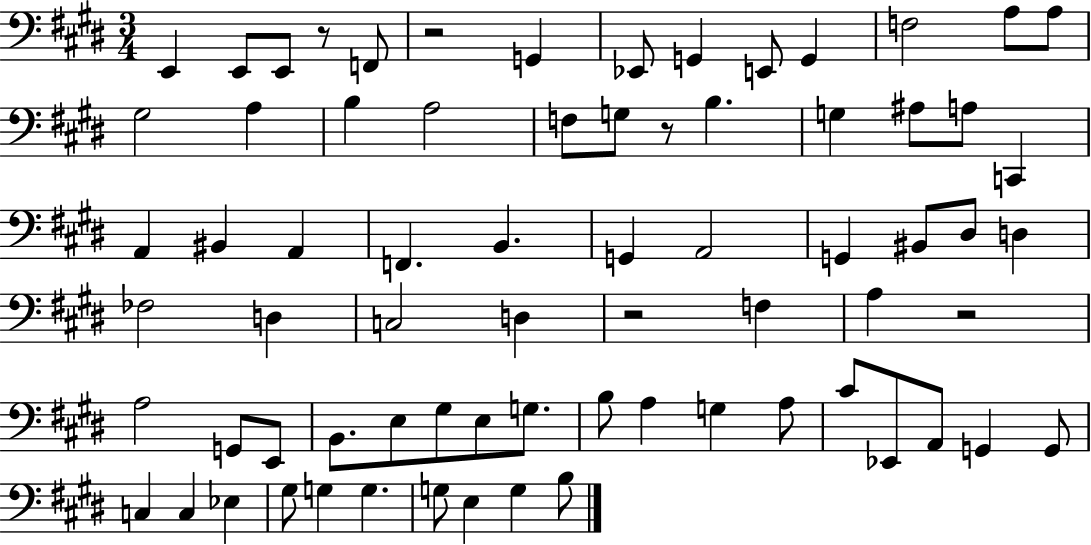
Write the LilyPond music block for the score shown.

{
  \clef bass
  \numericTimeSignature
  \time 3/4
  \key e \major
  e,4 e,8 e,8 r8 f,8 | r2 g,4 | ees,8 g,4 e,8 g,4 | f2 a8 a8 | \break gis2 a4 | b4 a2 | f8 g8 r8 b4. | g4 ais8 a8 c,4 | \break a,4 bis,4 a,4 | f,4. b,4. | g,4 a,2 | g,4 bis,8 dis8 d4 | \break fes2 d4 | c2 d4 | r2 f4 | a4 r2 | \break a2 g,8 e,8 | b,8. e8 gis8 e8 g8. | b8 a4 g4 a8 | cis'8 ees,8 a,8 g,4 g,8 | \break c4 c4 ees4 | gis8 g4 g4. | g8 e4 g4 b8 | \bar "|."
}